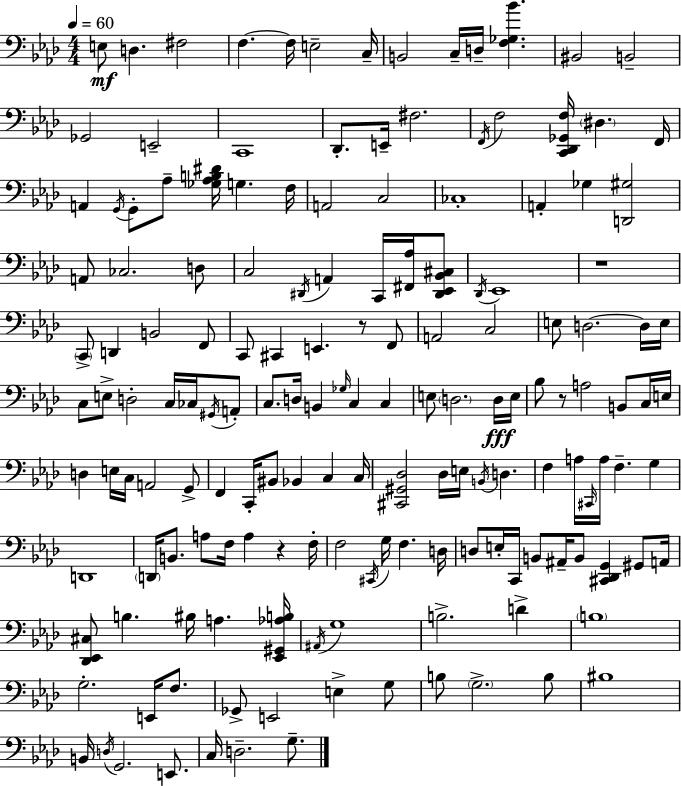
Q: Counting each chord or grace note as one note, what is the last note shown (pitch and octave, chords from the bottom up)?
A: G3